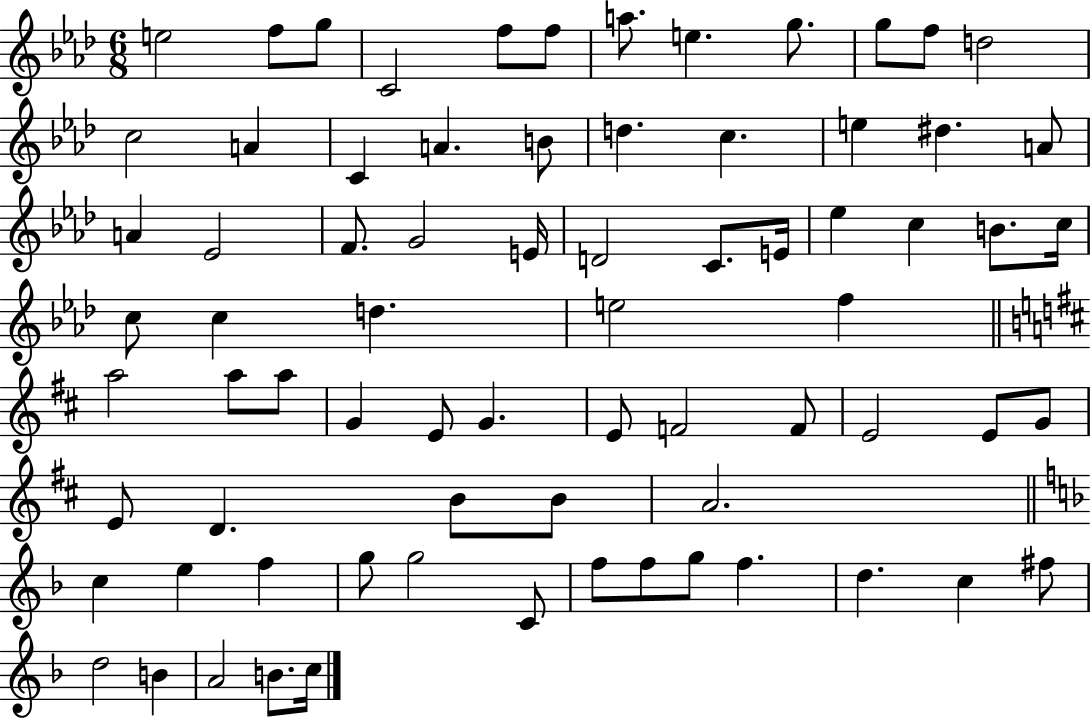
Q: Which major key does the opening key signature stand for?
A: Ab major